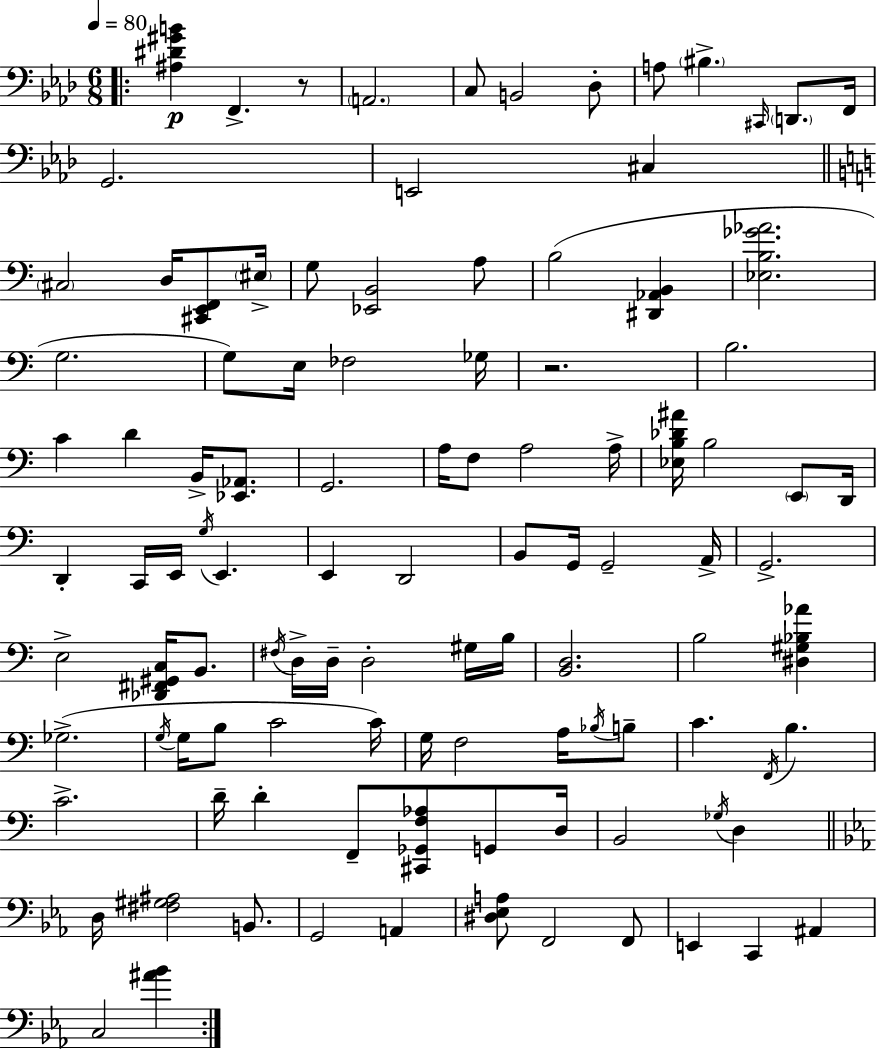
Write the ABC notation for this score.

X:1
T:
M:6/8
L:1/8
Q:1/4=80
K:Ab clef=bass
|: !p![^A,^D^G=B]2 !accent!F,,3 z | =A,,6 | C, =B,,4 .D, | =A, !accent!^B,3 {^C,,/2} =D,,3/2 F,,/2 |
G,,6 | =E,,4 ^C,2 ||
K:C clef=bass
^C,4 D,/2 [^C,,E,,F,,] !accent!^E,/2 | G, [_E,,B,,]4 A, | (B,4 [^D,,_A,,B,,]2 | [_E,B,_G_A]6 |
G,6 | G,) E,/2 _F,4 _G,/2 | z6 | B,6 |
C2 D2 !accent!B,,/2 [_E,,_A,,]3/2 | G,,6 | A,/2 F, A,4 !accent!A,/2 | [_E,B,_D^A]/2 B,4 =E,, =D,,/2 |
.D,,2 C,,/2 E,,/2 {/G,/2} E,,3 | E,,2 D,,4 | B,, G,,/2 !tenuto!G,,4 !accent!A,,/2 | !accent!G,,6 |
!accent!E,4 [_D,,^F,,^G,,C,]/2 B,,3/2 | {/^F,/2} !accent!D,/2 !tenuto!D,/2 .D,4 ^G,/2 B,/2 | [B,,D,]6 | B,4 [^D,^G,_B,_A]2 |
(!accent!_G,6 | {/G,/2} G,/2 B, C4 C/2) | G,/2 F,4 A,/2 {/_B,/2} !tenuto!=B, | C3 {/F,,/2} B,3 |
!accent!C6 | !tenuto!D/2 .D2 !tenuto!F,, [^C,,_G,,F,_A,] =G,, D,/2 | B,,4 {/_G,/2} D,2 ||
K:Eb clef=bass
D,/2 [^F,^G,^A,]4 =B,,3/2 | G,,4 =A,,2 | [^D,E,=A,] F,,4 F,, | =E,,2 C,,2 ^A,,2 |
C,4 [^AB]2 :|